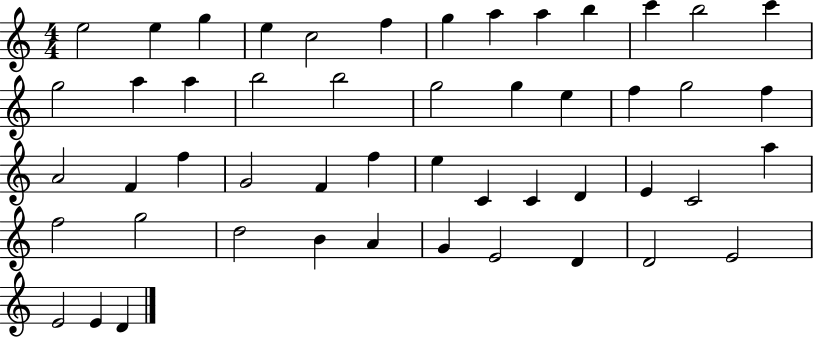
X:1
T:
M:4/4
L:1/8
K:C
e4 e2 g2 | e2 c4 f2 | g2 a2 a2 b2 | c'2 b4 c'2 |
g4 a2 a2 | b4 b4 | g4 g2 e2 | f2 g4 f2 |
A4 F2 f2 | G4 F2 f2 | e2 C2 C2 D2 | E2 C4 a2 |
f4 g4 | d4 B2 A2 | G2 E4 D2 | D4 E4 |
E4 E2 D2 |]